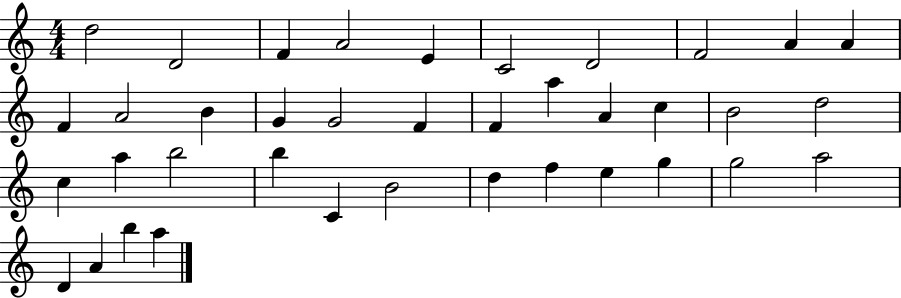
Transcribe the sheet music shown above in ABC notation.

X:1
T:
M:4/4
L:1/8
K:C
d4 D4 | F2 A4 E2 | C4 D4 | F4 A2 A2 |
F2 A4 B2 | G2 G4 F2 | F2 a2 A2 c2 | B4 d4 |
c2 a2 b4 | b2 C2 B4 | d2 f2 e2 g2 | g4 a4 |
D2 A2 b2 a2 |]